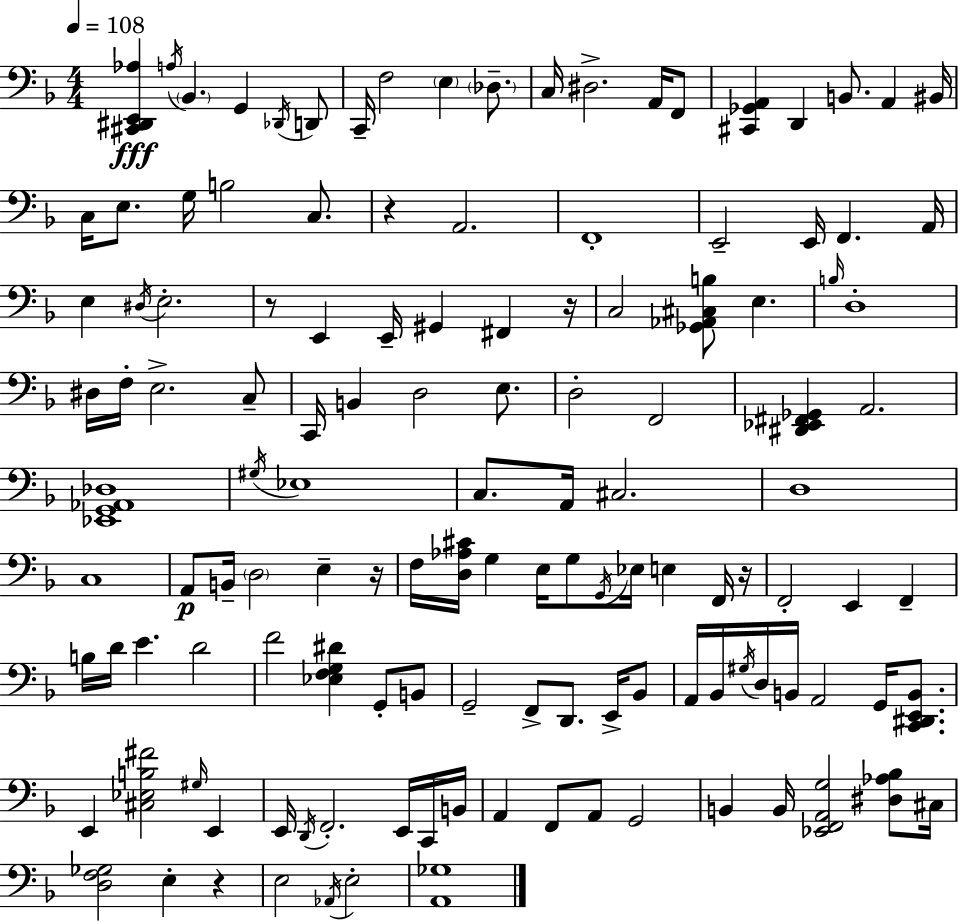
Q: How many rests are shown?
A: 6